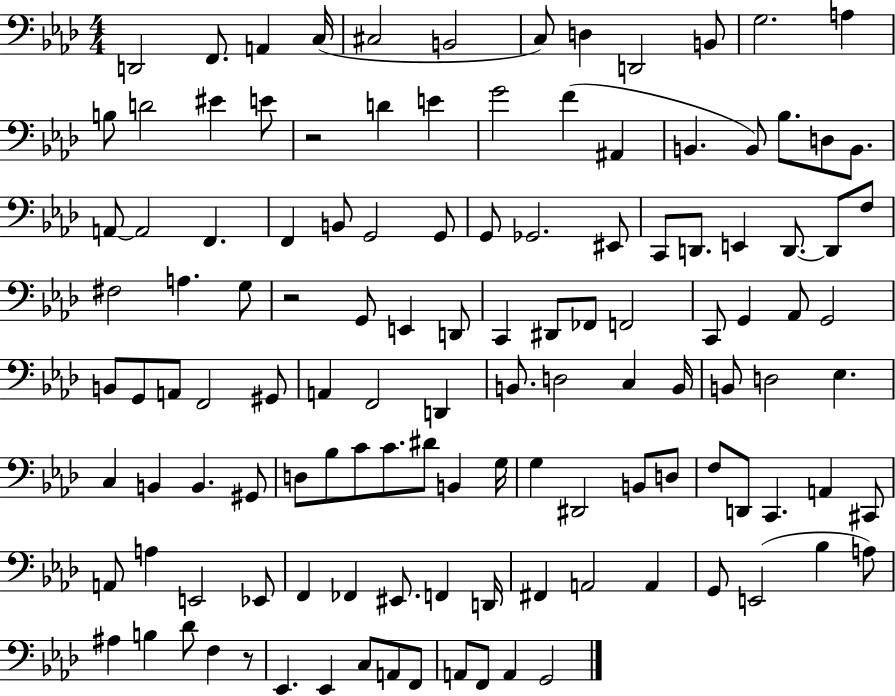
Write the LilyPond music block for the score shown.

{
  \clef bass
  \numericTimeSignature
  \time 4/4
  \key aes \major
  d,2 f,8. a,4 c16( | cis2 b,2 | c8) d4 d,2 b,8 | g2. a4 | \break b8 d'2 eis'4 e'8 | r2 d'4 e'4 | g'2 f'4( ais,4 | b,4. b,8) bes8. d8 b,8. | \break a,8~ a,2 f,4. | f,4 b,8 g,2 g,8 | g,8 ges,2. eis,8 | c,8 d,8. e,4 d,8.~ d,8 f8 | \break fis2 a4. g8 | r2 g,8 e,4 d,8 | c,4 dis,8 fes,8 f,2 | c,8 g,4 aes,8 g,2 | \break b,8 g,8 a,8 f,2 gis,8 | a,4 f,2 d,4 | b,8. d2 c4 b,16 | b,8 d2 ees4. | \break c4 b,4 b,4. gis,8 | d8 bes8 c'8 c'8. dis'8 b,4 g16 | g4 dis,2 b,8 d8 | f8 d,8 c,4. a,4 cis,8 | \break a,8 a4 e,2 ees,8 | f,4 fes,4 eis,8. f,4 d,16 | fis,4 a,2 a,4 | g,8 e,2( bes4 a8) | \break ais4 b4 des'8 f4 r8 | ees,4. ees,4 c8 a,8 f,8 | a,8 f,8 a,4 g,2 | \bar "|."
}